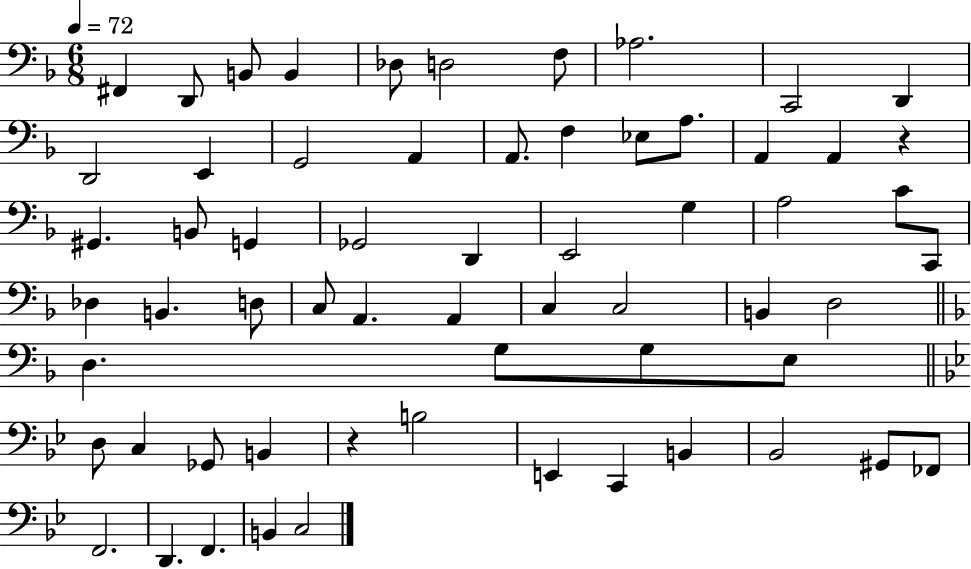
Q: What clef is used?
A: bass